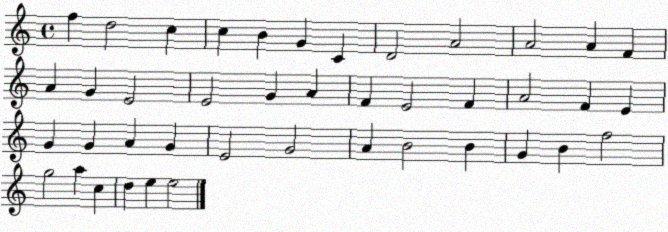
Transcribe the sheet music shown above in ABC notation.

X:1
T:
M:C
L:1/8
K:C
f2 d4 c2 | c2 B2 G2 C2 | D4 A4 | A4 A2 F2 |
A2 G2 E4 | E4 G2 A2 | F2 E4 F2 | A4 F2 E2 |
G2 G2 A2 G2 | E4 G4 | A2 B4 B2 | G2 B2 f4 |
g4 a2 c2 | d2 e2 e4 |]